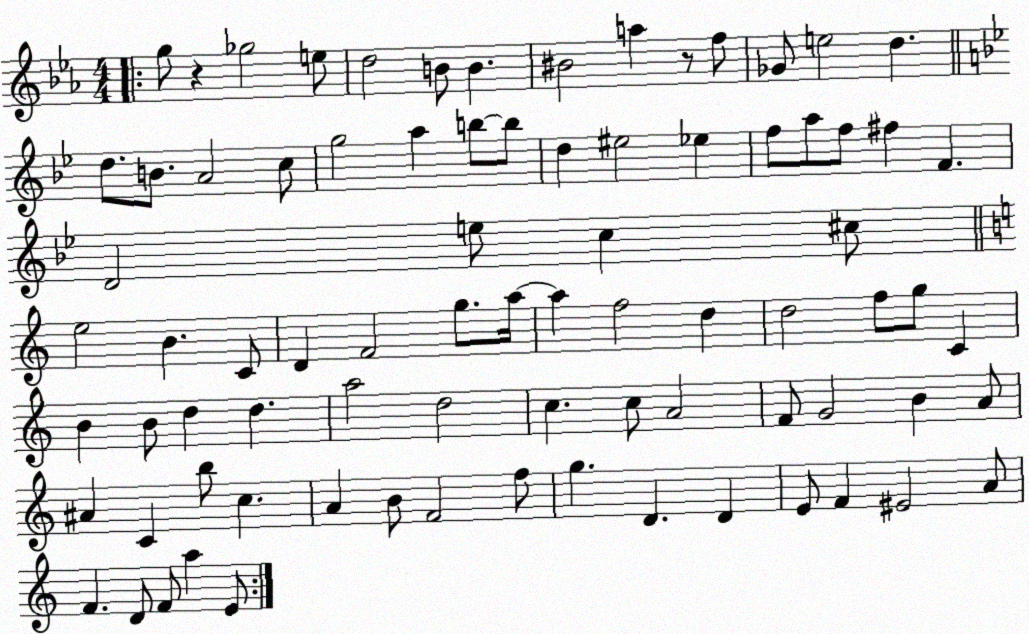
X:1
T:
M:4/4
L:1/8
K:Eb
|: g z2 _g4 =e | d4 =B =B3 | ^B4 =a2 z f | _G =e4 d3 ||
K:Bb
d3/2 =B3/2 A4 c | g4 a2 =b- =b | d2 ^e4 _e2 | f a f ^f2 =F3 |
D4 =e c2 ^c ||
K:C
e4 B3 C | D2 F4 g3/2 a/2- | a2 f4 d2 | d4 f g C2 |
B2 B d2 d3 | a4 d4 | c3 c A4 | F G4 B2 A |
^A2 C2 b c3 | A2 B F4 f | g3 D3 D2 | E F2 ^E4 A |
F3 D F a2 E :|